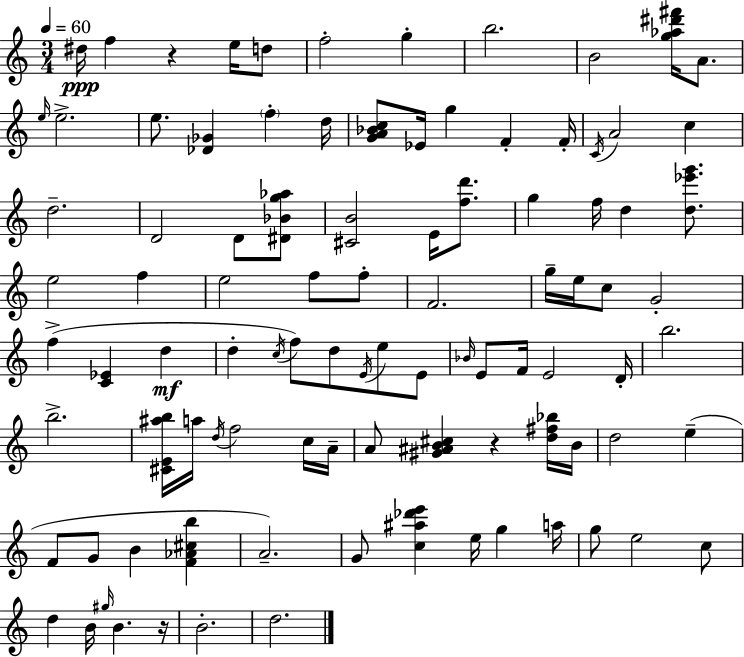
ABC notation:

X:1
T:
M:3/4
L:1/8
Q:1/4=60
K:Am
!ppp!^d/2 f2 z2 e/2 =d | .f4 .g2 | b6 | B4 [g_a^d'^f']/2 =A3/2 |
{e/2} !accent!e6 | e3/2 [_D_G]2 .f2 =d/2 | [GA_Bc] _E/2 g2 .F2 .F/2 | {/C/2} A4 c2 |
!tenuto!d6 | D4 D [^D_Bg_a] | [^CB]4 E/2 [fd']3/2 | g2 f/2 d2 [d_e'g']3/2 |
e4 f2 | e4 f .f | F6 | !tenuto!g/2 e/2 c .G4 |
(!accent!f2 [C_E]2 !mf!d2 | .d2 {/c/2} f) d {/E/2} e E | {_B/2} E F/2 E4 .D/2 | b6 |
!accent!b6 | [^CE^ab]/2 =a/2 {/d/2} f4 =c/2 !tenuto!=A/2 | A [^G^AB^c]2 z2 [d^f_b]/2 =B/2 | d4 (!tenuto!e2 |
F G B2 [F_A^cb]2 | !tenuto!A6) | G [c^a_d'e']2 e/2 g2 =a/2 | g e4 c |
d2 B/2 {^g/2} B3 z/2 | .B6 | d6 |]